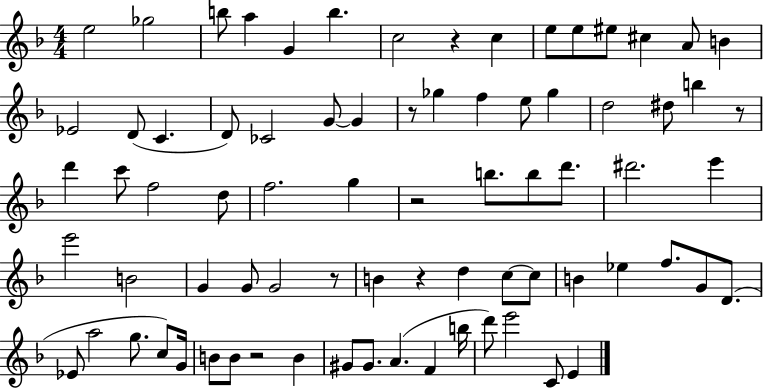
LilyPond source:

{
  \clef treble
  \numericTimeSignature
  \time 4/4
  \key f \major
  e''2 ges''2 | b''8 a''4 g'4 b''4. | c''2 r4 c''4 | e''8 e''8 eis''8 cis''4 a'8 b'4 | \break ees'2 d'8( c'4. | d'8) ces'2 g'8~ g'4 | r8 ges''4 f''4 e''8 ges''4 | d''2 dis''8 b''4 r8 | \break d'''4 c'''8 f''2 d''8 | f''2. g''4 | r2 b''8. b''8 d'''8. | dis'''2. e'''4 | \break e'''2 b'2 | g'4 g'8 g'2 r8 | b'4 r4 d''4 c''8~ c''8 | b'4 ees''4 f''8. g'8 d'8.( | \break ees'8 a''2 g''8. c''8) g'16 | b'8 b'8 r2 b'4 | gis'8 gis'8. a'4.( f'4 b''16 | d'''8) e'''2 c'8 e'4 | \break \bar "|."
}